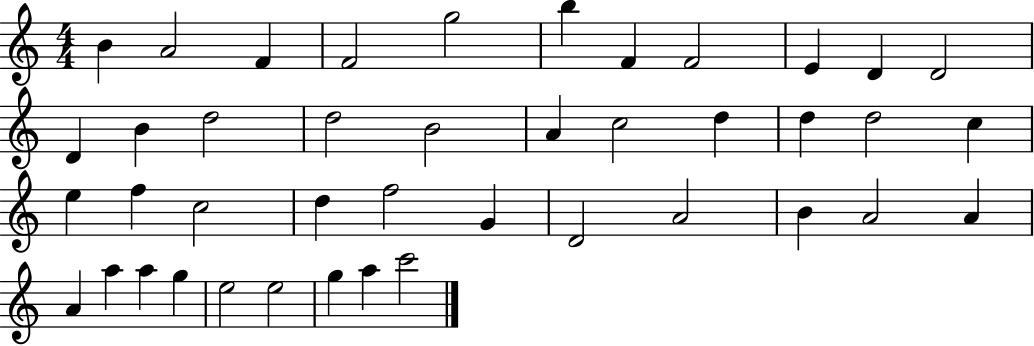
B4/q A4/h F4/q F4/h G5/h B5/q F4/q F4/h E4/q D4/q D4/h D4/q B4/q D5/h D5/h B4/h A4/q C5/h D5/q D5/q D5/h C5/q E5/q F5/q C5/h D5/q F5/h G4/q D4/h A4/h B4/q A4/h A4/q A4/q A5/q A5/q G5/q E5/h E5/h G5/q A5/q C6/h